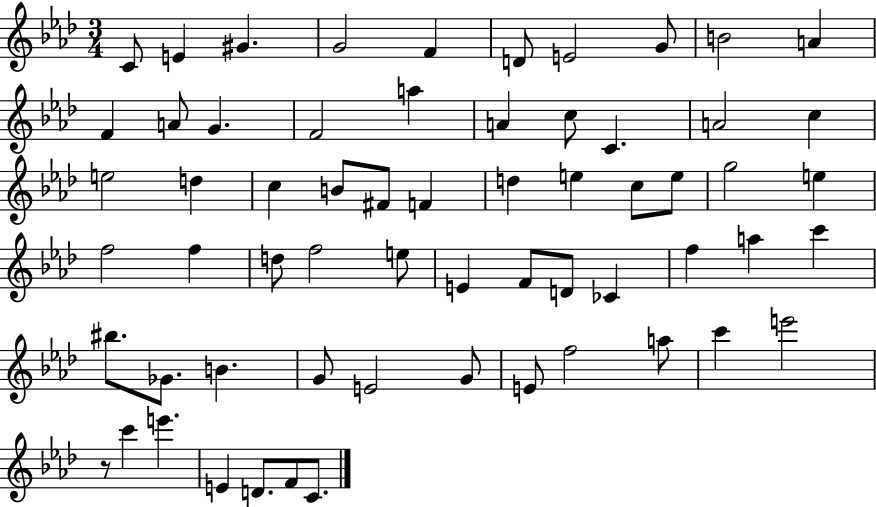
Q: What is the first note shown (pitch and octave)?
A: C4